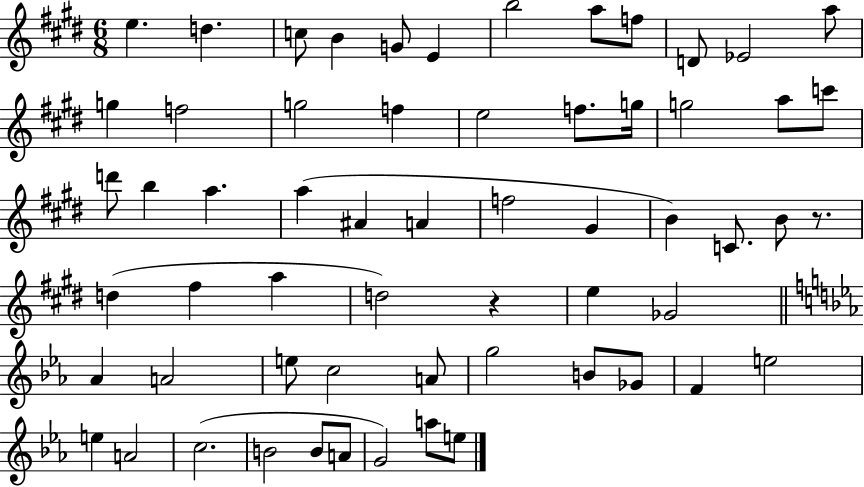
{
  \clef treble
  \numericTimeSignature
  \time 6/8
  \key e \major
  e''4. d''4. | c''8 b'4 g'8 e'4 | b''2 a''8 f''8 | d'8 ees'2 a''8 | \break g''4 f''2 | g''2 f''4 | e''2 f''8. g''16 | g''2 a''8 c'''8 | \break d'''8 b''4 a''4. | a''4( ais'4 a'4 | f''2 gis'4 | b'4) c'8. b'8 r8. | \break d''4( fis''4 a''4 | d''2) r4 | e''4 ges'2 | \bar "||" \break \key c \minor aes'4 a'2 | e''8 c''2 a'8 | g''2 b'8 ges'8 | f'4 e''2 | \break e''4 a'2 | c''2.( | b'2 b'8 a'8 | g'2) a''8 e''8 | \break \bar "|."
}